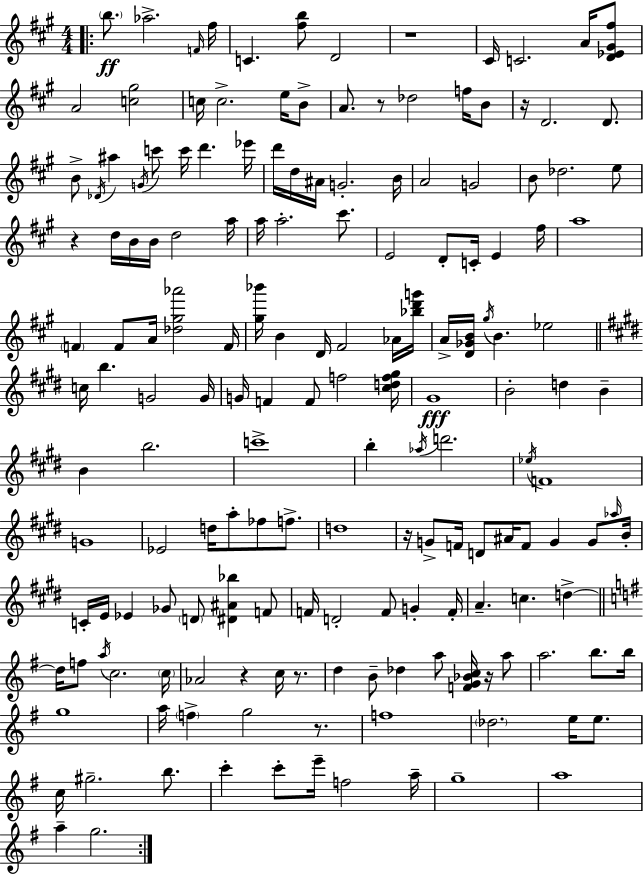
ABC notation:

X:1
T:
M:4/4
L:1/8
K:A
|: !ff!b3/2 !accent!_a6 {=F/2} ^f/2 | =C3 [fb] D4 | z8 | C/2 =C6 A/2 [D_EGf] |
A4 [=cg]4 | =c/2 !accent!=c6 e/2 !accent!B | A3/2 z _d4 =f/2 B | z/2 D6 D3/2 |
!accent!B {/_D/2} ^a2 {/=G/2} =c' =c'/2 =d'3 _e'/2 | d'/2 d/2 ^A/2 .=G6 B/2 | A4 =G4 | B _d6 e |
z2 d/2 B/2 B/2 d4 a/2 | a/2 .a6 c'3/2 | E4 .D .=C/2 E2 f/2 | a8 |
=F2 =F A/2 [_dg_a']4 =F/2 | [g_b']/2 =B2 D/2 F4 _A/2 [_bd'=g']/2 | !accent!A/2 [D_GB]/2 {/^g/2} B3 _e4 ||
K:E
=c/2 b3 =G4 =G/2 | =G/2 =F2 =F =f4 [c=d=f^g]/2 | !fff!G8 | .B4 =d2 !tenuto!B2 |
B2 b6 | !accent!=c'8 | .b2 {/_a/2} =d'6 | {/_e/2} =F8 |
=G8 | _E4 =d/2 .a _f !accent!=f3/2 | =d8 | z/2 !accent!=G =F/2 =D ^A/2 =F =G2 =G {_a/2} .B/2 |
.=C/2 E/2 _E2 _G =D [^D^A_b]2 =F | =F/2 .=D4 =F .=G2 .=F/2 | !tenuto!A3 =c3 !accent!=d2- ||
K:Em
d/2 =f {/a/2} c6 c/2 | _A4 z2 c/2 z3/2 | d2 !tenuto!B _d2 a [=FG_Bc]/2 z/2 a | a6 b3/2 b/2 |
g8 | a/2 !accent!=f2 g4 z3/2 | =f8 | _d6 e/2 e3/2 |
c/2 !tenuto!^g6 b3/2 | .c'2 .c' !tenuto!e'/2 =f4 !tenuto!a/2 | !tenuto!g8 | a8 |
!tenuto!a2 g6 :|